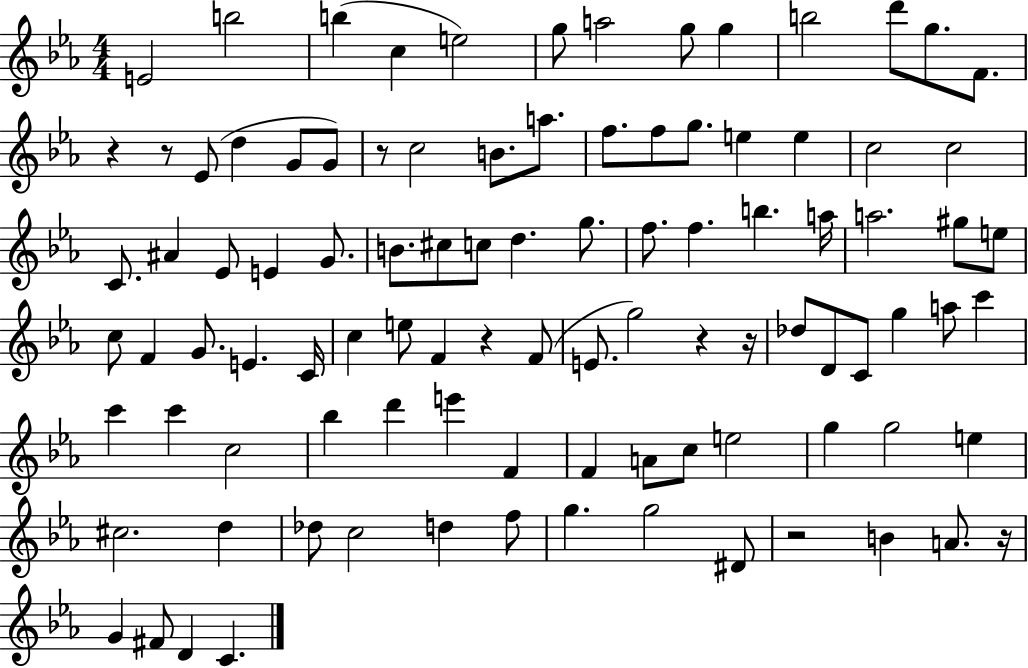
E4/h B5/h B5/q C5/q E5/h G5/e A5/h G5/e G5/q B5/h D6/e G5/e. F4/e. R/q R/e Eb4/e D5/q G4/e G4/e R/e C5/h B4/e. A5/e. F5/e. F5/e G5/e. E5/q E5/q C5/h C5/h C4/e. A#4/q Eb4/e E4/q G4/e. B4/e. C#5/e C5/e D5/q. G5/e. F5/e. F5/q. B5/q. A5/s A5/h. G#5/e E5/e C5/e F4/q G4/e. E4/q. C4/s C5/q E5/e F4/q R/q F4/e E4/e. G5/h R/q R/s Db5/e D4/e C4/e G5/q A5/e C6/q C6/q C6/q C5/h Bb5/q D6/q E6/q F4/q F4/q A4/e C5/e E5/h G5/q G5/h E5/q C#5/h. D5/q Db5/e C5/h D5/q F5/e G5/q. G5/h D#4/e R/h B4/q A4/e. R/s G4/q F#4/e D4/q C4/q.